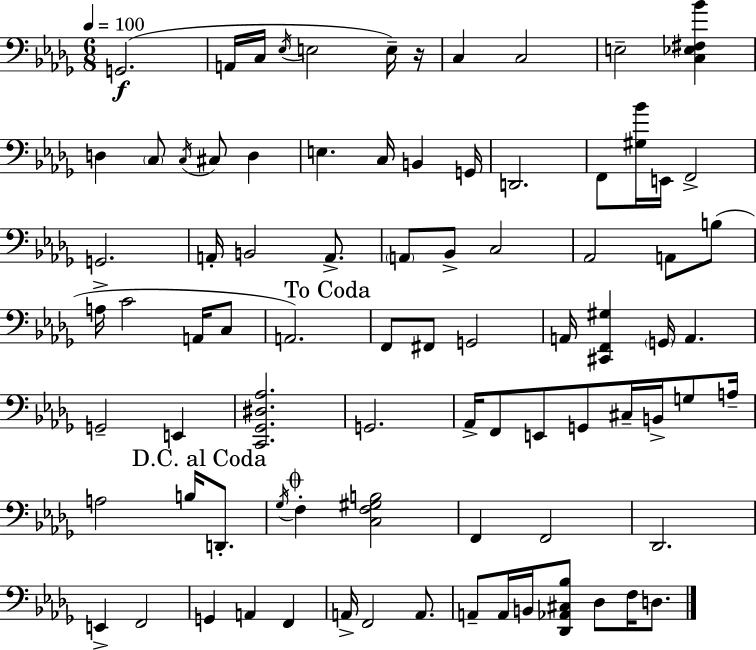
G2/h. A2/s C3/s {Eb3/s} E3/h E3/s R/s C3/q C3/h E3/h [C3,Eb3,F#3,Bb4]/q D3/q C3/e {C3/s} C#3/e D3/q E3/q. C3/s B2/q G2/s D2/h. F2/e [G#3,Bb4]/s E2/s F2/h G2/h. A2/s B2/h A2/e. A2/e Bb2/e C3/h Ab2/h A2/e B3/e A3/s C4/h A2/s C3/e A2/h. F2/e F#2/e G2/h A2/s [C#2,F2,G#3]/q G2/s A2/q. G2/h E2/q [C2,Gb2,D#3,Ab3]/h. G2/h. Ab2/s F2/e E2/e G2/e C#3/s B2/s G3/e A3/s A3/h B3/s D2/e. {Gb3/s} F3/q [C3,F3,G#3,B3]/h F2/q F2/h Db2/h. E2/q F2/h G2/q A2/q F2/q A2/s F2/h A2/e. A2/e A2/s B2/s [Db2,Ab2,C#3,Bb3]/e Db3/e F3/s D3/e.